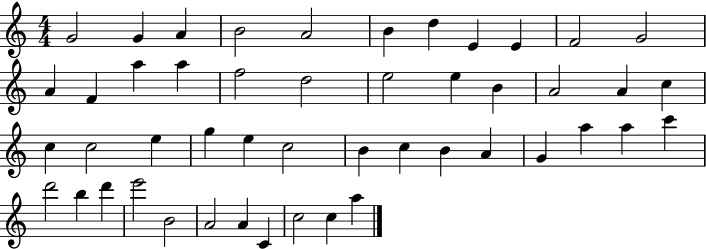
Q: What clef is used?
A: treble